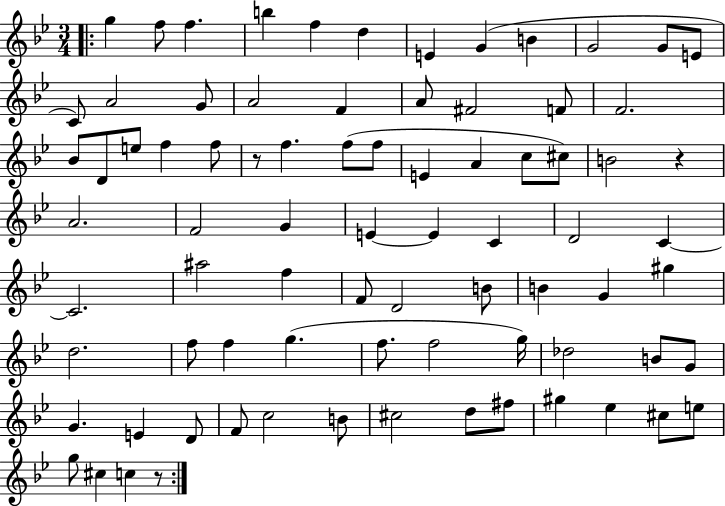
G5/q F5/e F5/q. B5/q F5/q D5/q E4/q G4/q B4/q G4/h G4/e E4/e C4/e A4/h G4/e A4/h F4/q A4/e F#4/h F4/e F4/h. Bb4/e D4/e E5/e F5/q F5/e R/e F5/q. F5/e F5/e E4/q A4/q C5/e C#5/e B4/h R/q A4/h. F4/h G4/q E4/q E4/q C4/q D4/h C4/q C4/h. A#5/h F5/q F4/e D4/h B4/e B4/q G4/q G#5/q D5/h. F5/e F5/q G5/q. F5/e. F5/h G5/s Db5/h B4/e G4/e G4/q. E4/q D4/e F4/e C5/h B4/e C#5/h D5/e F#5/e G#5/q Eb5/q C#5/e E5/e G5/e C#5/q C5/q R/e